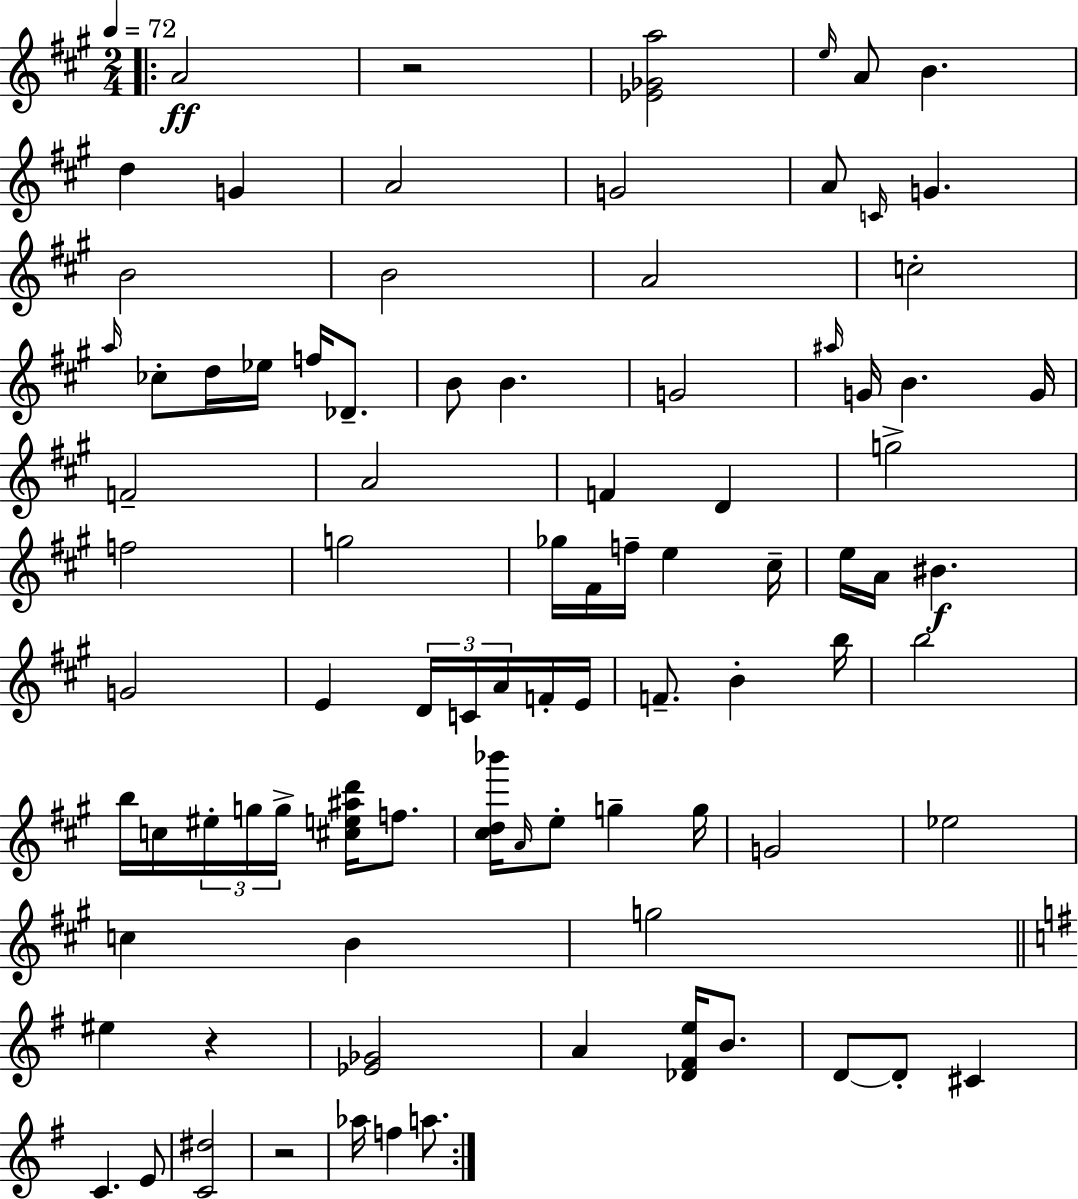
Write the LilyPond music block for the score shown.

{
  \clef treble
  \numericTimeSignature
  \time 2/4
  \key a \major
  \tempo 4 = 72
  \repeat volta 2 { \bar ".|:" a'2\ff | r2 | <ees' ges' a''>2 | \grace { e''16 } a'8 b'4. | \break d''4 g'4 | a'2 | g'2 | a'8 \grace { c'16 } g'4. | \break b'2 | b'2 | a'2 | c''2-. | \break \grace { a''16 } ces''8-. d''16 ees''16 f''16 des'8.-- | b'8 b'4. | g'2 | \grace { ais''16 } g'16 b'4. g'16 | \break f'2-- | a'2 | f'4 d'4 | g''2-> | \break f''2 | g''2 | ges''16 fis'16 f''16-- e''4 cis''16-- | e''16 a'16 bis'4.\f | \break g'2 | e'4 \tuplet 3/2 { d'16 c'16 a'16 } f'16-. e'16 | f'8.-- b'4-. b''16 | b''2 | \break b''16 c''16 \tuplet 3/2 { eis''16-. g''16 g''16-> } <cis'' e'' ais'' d'''>16 f''8. | <cis'' d'' bes'''>16 \grace { a'16 } e''8-. g''4-- g''16 | g'2 | ees''2 | \break c''4 b'4 | g''2 | \bar "||" \break \key g \major eis''4 r4 | <ees' ges'>2 | a'4 <des' fis' e''>16 b'8. | d'8~ d'8-. cis'4 | \break c'4. e'8 | <c' dis''>2 | r2 | aes''16 f''4 a''8. | \break }
}